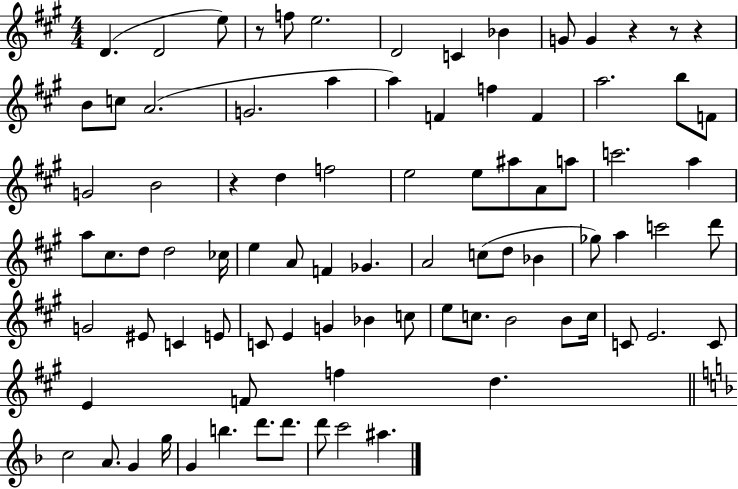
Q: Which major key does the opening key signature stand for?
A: A major